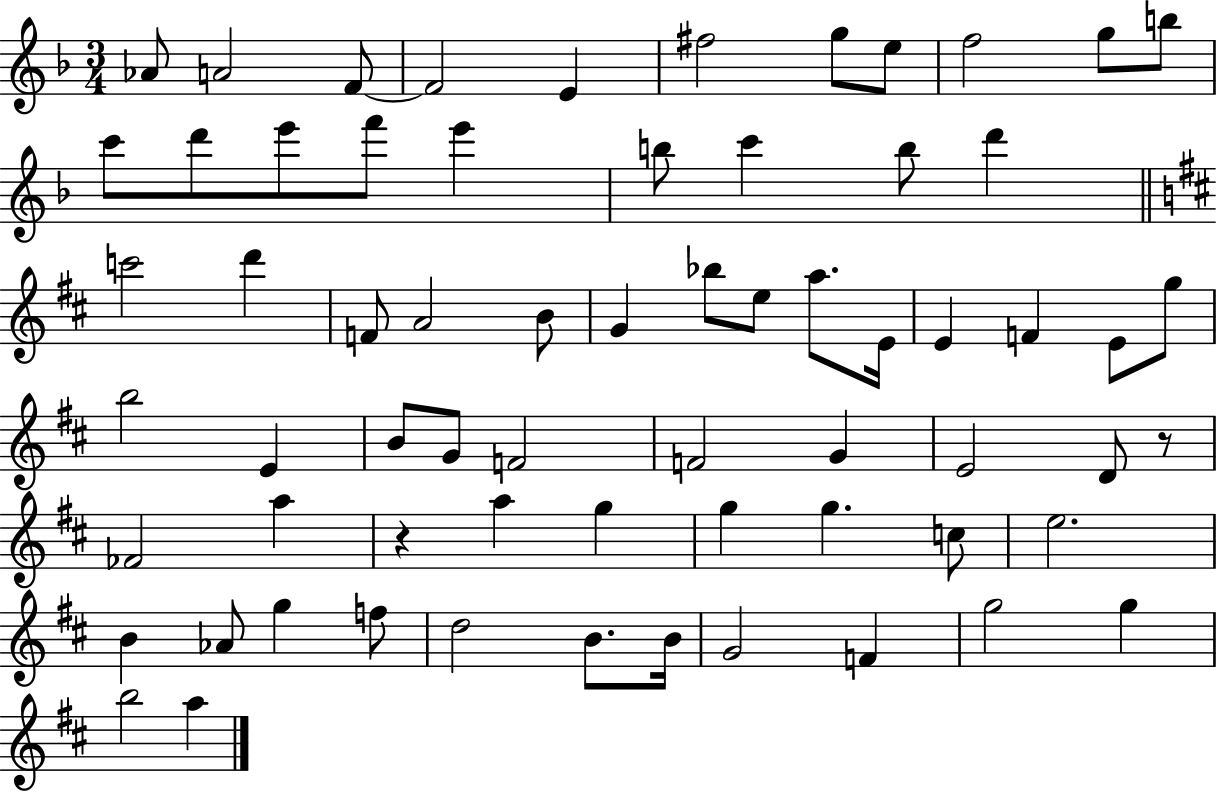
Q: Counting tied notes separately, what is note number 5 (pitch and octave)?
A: E4